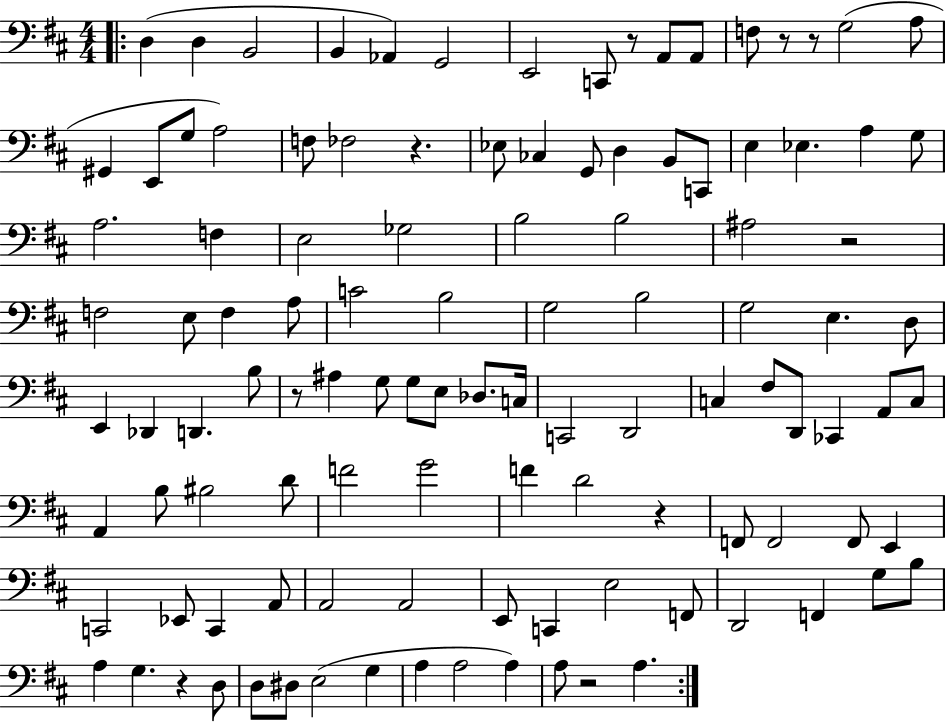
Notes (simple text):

D3/q D3/q B2/h B2/q Ab2/q G2/h E2/h C2/e R/e A2/e A2/e F3/e R/e R/e G3/h A3/e G#2/q E2/e G3/e A3/h F3/e Fb3/h R/q. Eb3/e Cb3/q G2/e D3/q B2/e C2/e E3/q Eb3/q. A3/q G3/e A3/h. F3/q E3/h Gb3/h B3/h B3/h A#3/h R/h F3/h E3/e F3/q A3/e C4/h B3/h G3/h B3/h G3/h E3/q. D3/e E2/q Db2/q D2/q. B3/e R/e A#3/q G3/e G3/e E3/e Db3/e. C3/s C2/h D2/h C3/q F#3/e D2/e Cb2/q A2/e C3/e A2/q B3/e B#3/h D4/e F4/h G4/h F4/q D4/h R/q F2/e F2/h F2/e E2/q C2/h Eb2/e C2/q A2/e A2/h A2/h E2/e C2/q E3/h F2/e D2/h F2/q G3/e B3/e A3/q G3/q. R/q D3/e D3/e D#3/e E3/h G3/q A3/q A3/h A3/q A3/e R/h A3/q.